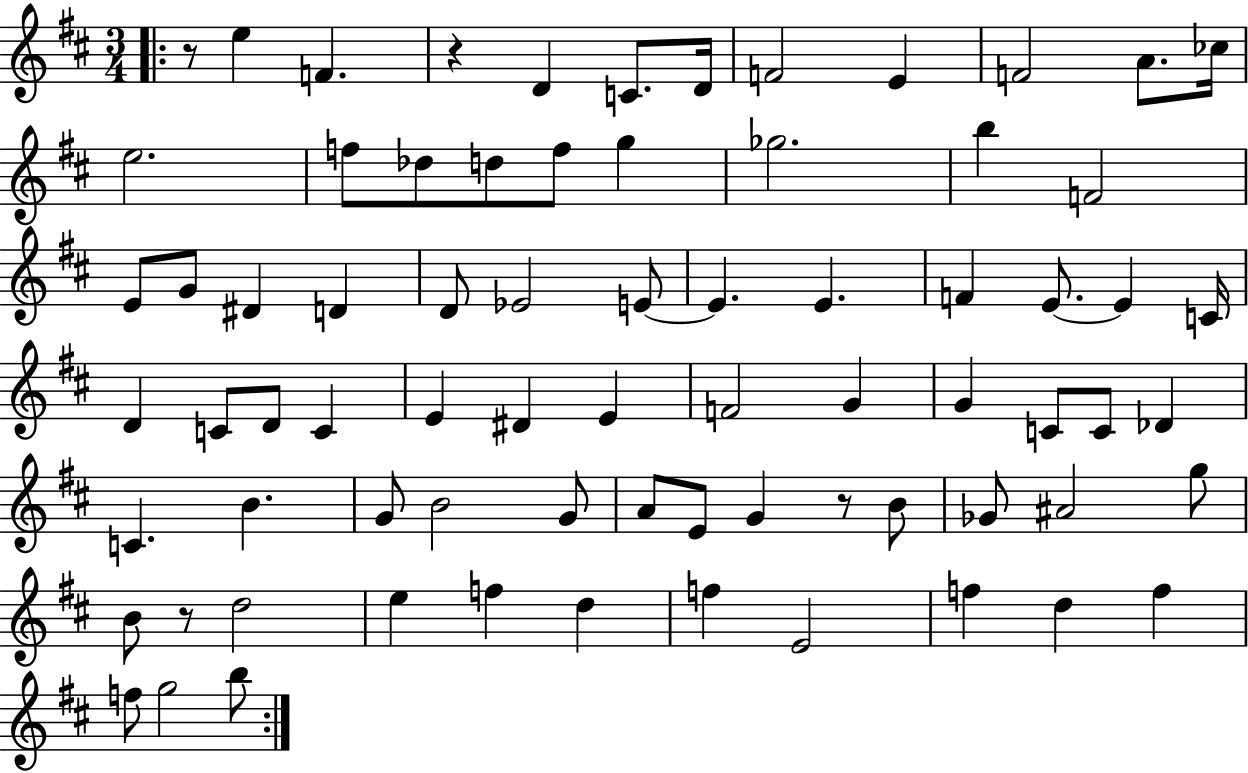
R/e E5/q F4/q. R/q D4/q C4/e. D4/s F4/h E4/q F4/h A4/e. Cb5/s E5/h. F5/e Db5/e D5/e F5/e G5/q Gb5/h. B5/q F4/h E4/e G4/e D#4/q D4/q D4/e Eb4/h E4/e E4/q. E4/q. F4/q E4/e. E4/q C4/s D4/q C4/e D4/e C4/q E4/q D#4/q E4/q F4/h G4/q G4/q C4/e C4/e Db4/q C4/q. B4/q. G4/e B4/h G4/e A4/e E4/e G4/q R/e B4/e Gb4/e A#4/h G5/e B4/e R/e D5/h E5/q F5/q D5/q F5/q E4/h F5/q D5/q F5/q F5/e G5/h B5/e